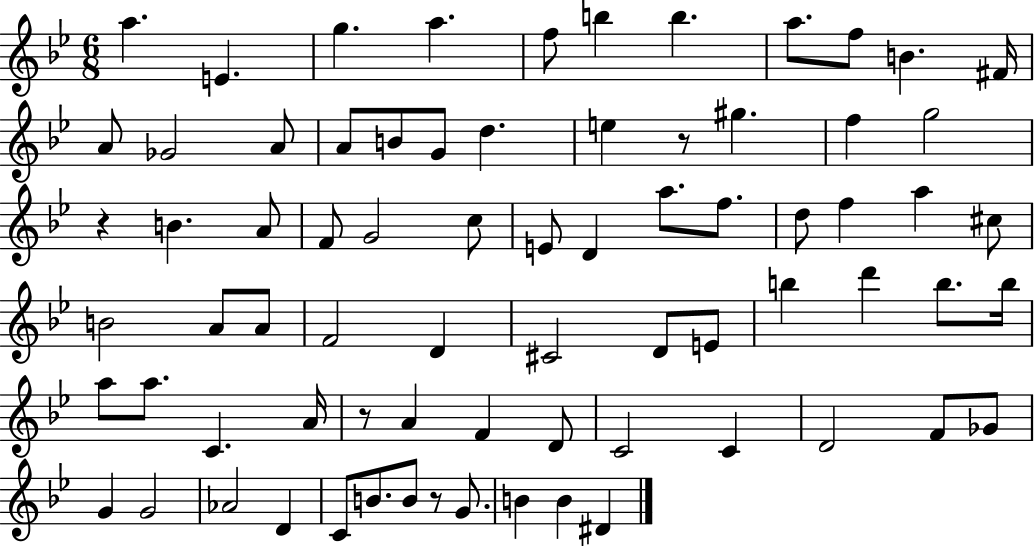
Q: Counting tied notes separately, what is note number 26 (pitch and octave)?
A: G4